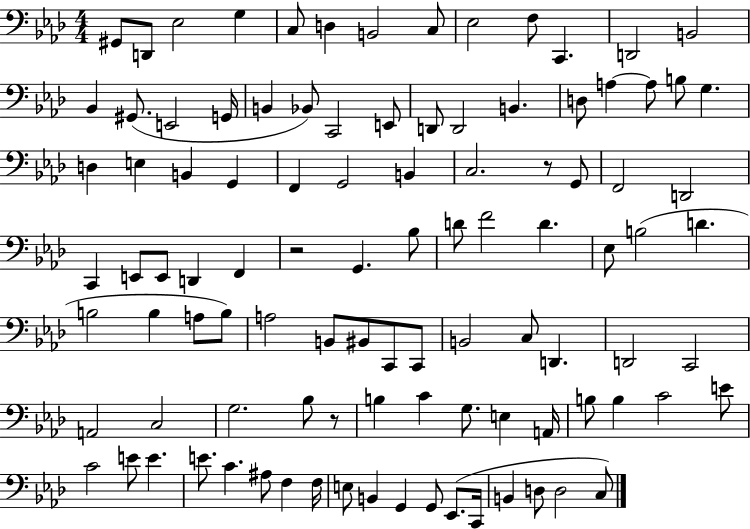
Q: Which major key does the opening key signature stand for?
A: Ab major